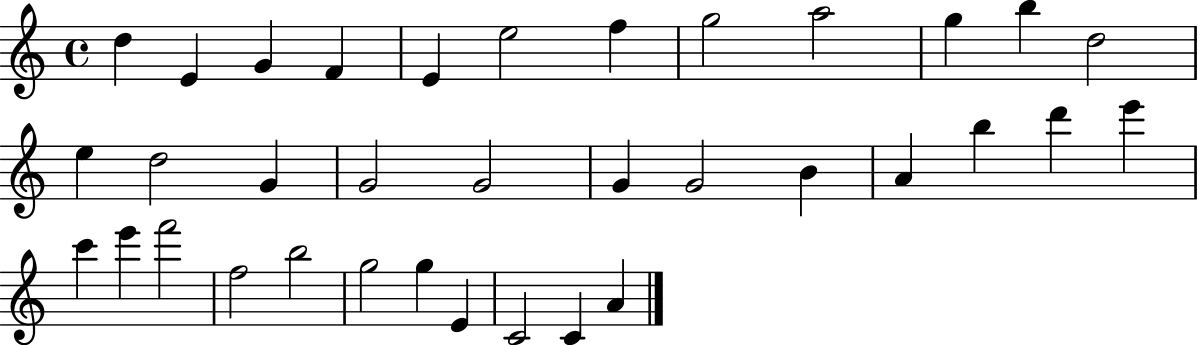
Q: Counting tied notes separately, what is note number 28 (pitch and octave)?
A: F5